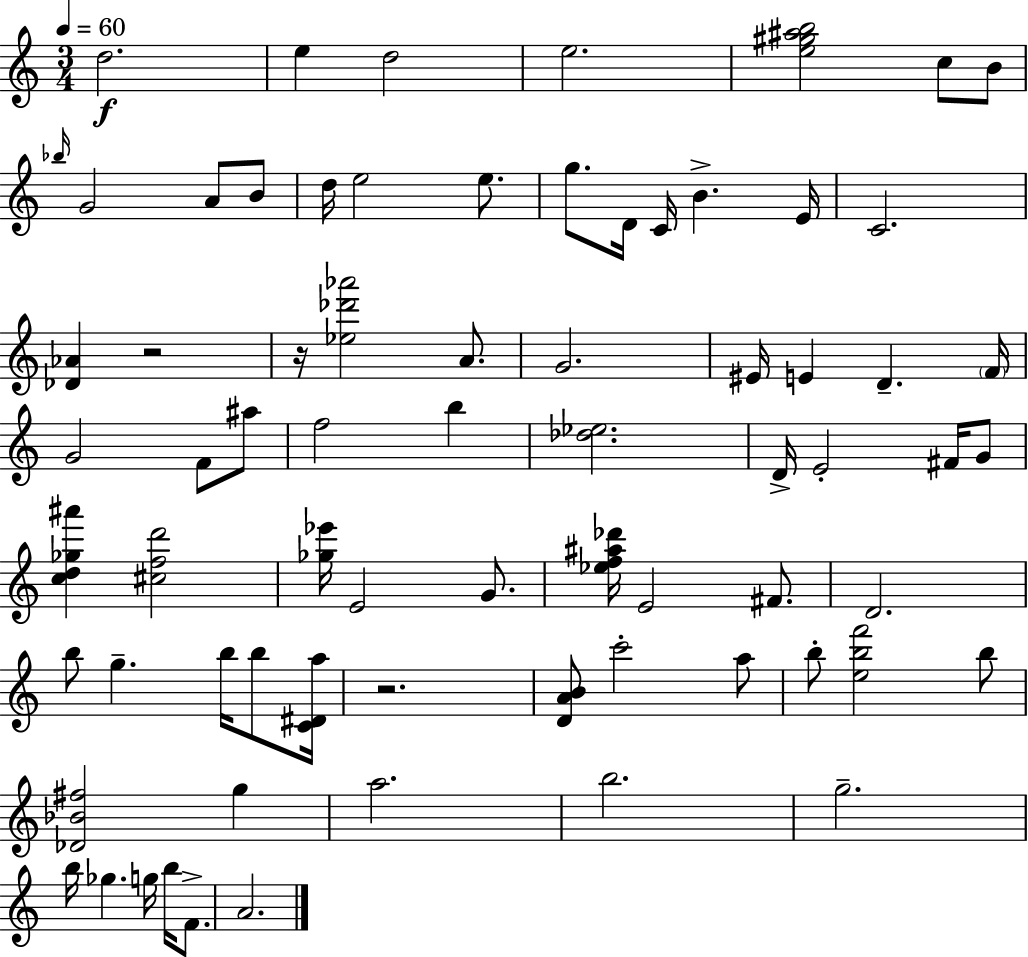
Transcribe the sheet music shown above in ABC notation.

X:1
T:
M:3/4
L:1/8
Q:1/4=60
K:Am
!f!d6 | e2 d4 | e6 | [e^g^ab]4 c B |
{_b/2} G4 A =B | d/2 e4 e3/2 | g3/2 D/2 C/2 !accent!B3 E/2 | C6 |
[_D_A]2 z4 | z/2 [_e_d'_a']4 =A3/2 | G6 | ^E/2 =E2 !tenuto!D3 F/2 |
G4 F ^a | f4 b2 | [_d_e]6 | !accent!D/2 .E4 ^F/2 G |
[cd_g^a']2 [^cfd']4 | [_g_e']/2 =E4 =G3/2 | [_ef^a_d']/2 =E4 ^F3/2 | D6 |
b !tenuto!g3 b/2 b [C^Da]/2 | z6 | [DAB] .c'4 a | .b [ebf']4 b |
[_D_B^f]4 g2 | a6 | b6 | !tenuto!g6 |
b/2 _g3 =g/2 b/2 !accent!F3/2 | A6 |]